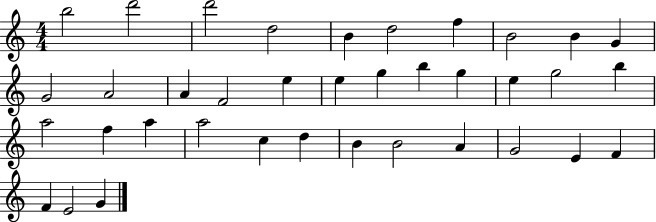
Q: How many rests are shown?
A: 0